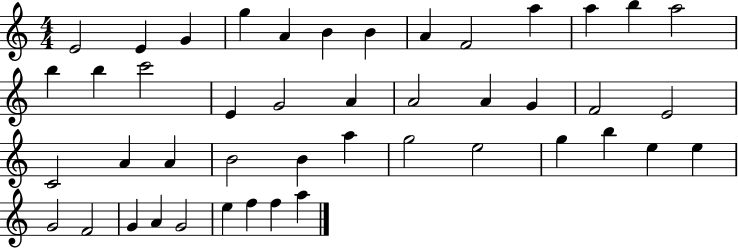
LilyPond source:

{
  \clef treble
  \numericTimeSignature
  \time 4/4
  \key c \major
  e'2 e'4 g'4 | g''4 a'4 b'4 b'4 | a'4 f'2 a''4 | a''4 b''4 a''2 | \break b''4 b''4 c'''2 | e'4 g'2 a'4 | a'2 a'4 g'4 | f'2 e'2 | \break c'2 a'4 a'4 | b'2 b'4 a''4 | g''2 e''2 | g''4 b''4 e''4 e''4 | \break g'2 f'2 | g'4 a'4 g'2 | e''4 f''4 f''4 a''4 | \bar "|."
}